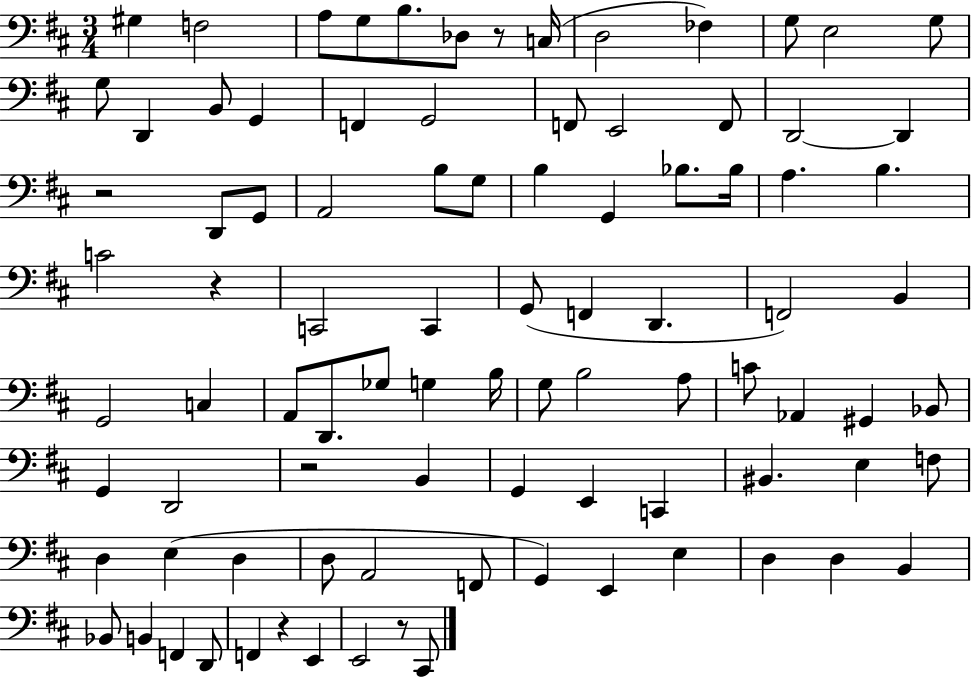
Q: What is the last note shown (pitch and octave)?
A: C#2